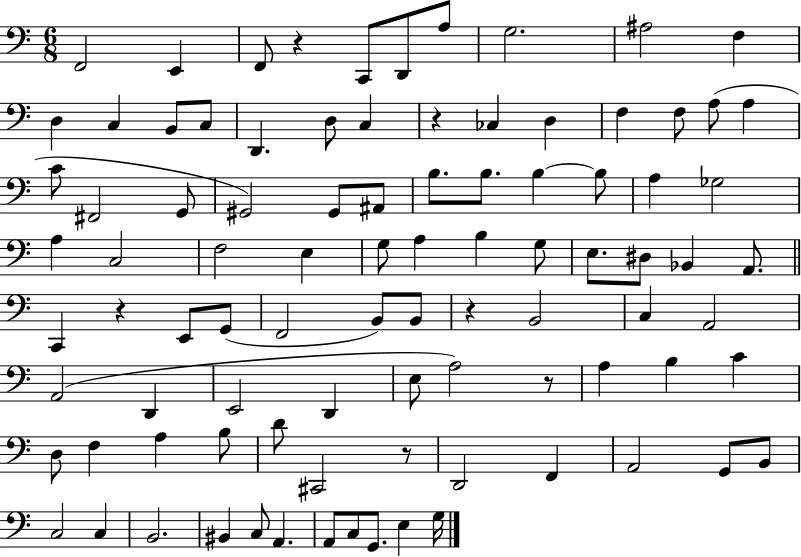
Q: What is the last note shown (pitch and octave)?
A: G3